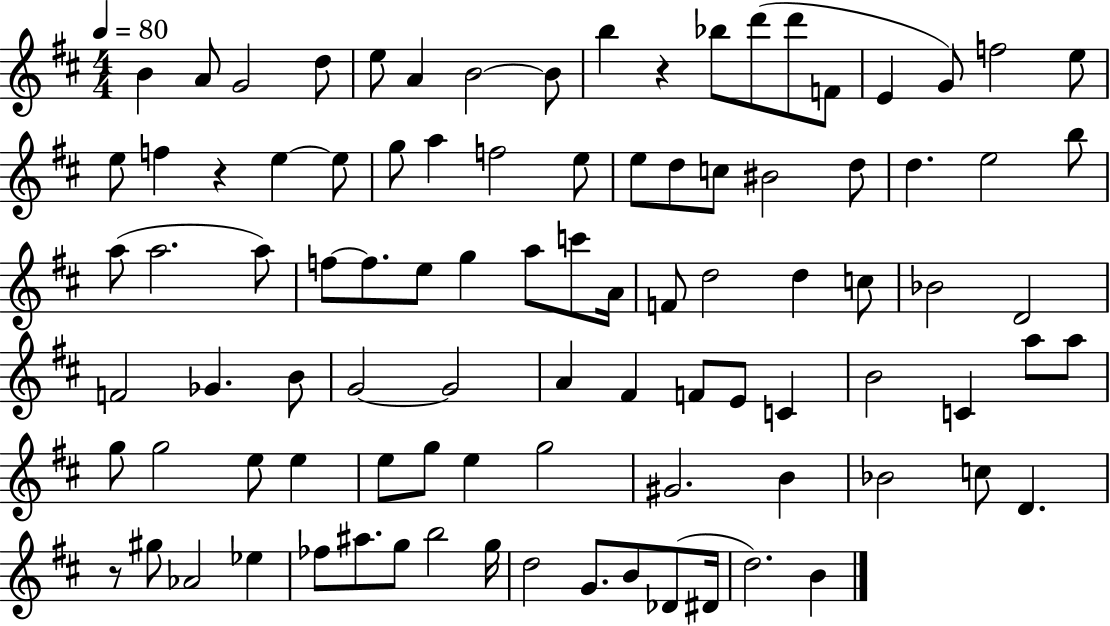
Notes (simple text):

B4/q A4/e G4/h D5/e E5/e A4/q B4/h B4/e B5/q R/q Bb5/e D6/e D6/e F4/e E4/q G4/e F5/h E5/e E5/e F5/q R/q E5/q E5/e G5/e A5/q F5/h E5/e E5/e D5/e C5/e B#4/h D5/e D5/q. E5/h B5/e A5/e A5/h. A5/e F5/e F5/e. E5/e G5/q A5/e C6/e A4/s F4/e D5/h D5/q C5/e Bb4/h D4/h F4/h Gb4/q. B4/e G4/h G4/h A4/q F#4/q F4/e E4/e C4/q B4/h C4/q A5/e A5/e G5/e G5/h E5/e E5/q E5/e G5/e E5/q G5/h G#4/h. B4/q Bb4/h C5/e D4/q. R/e G#5/e Ab4/h Eb5/q Fb5/e A#5/e. G5/e B5/h G5/s D5/h G4/e. B4/e Db4/e D#4/s D5/h. B4/q